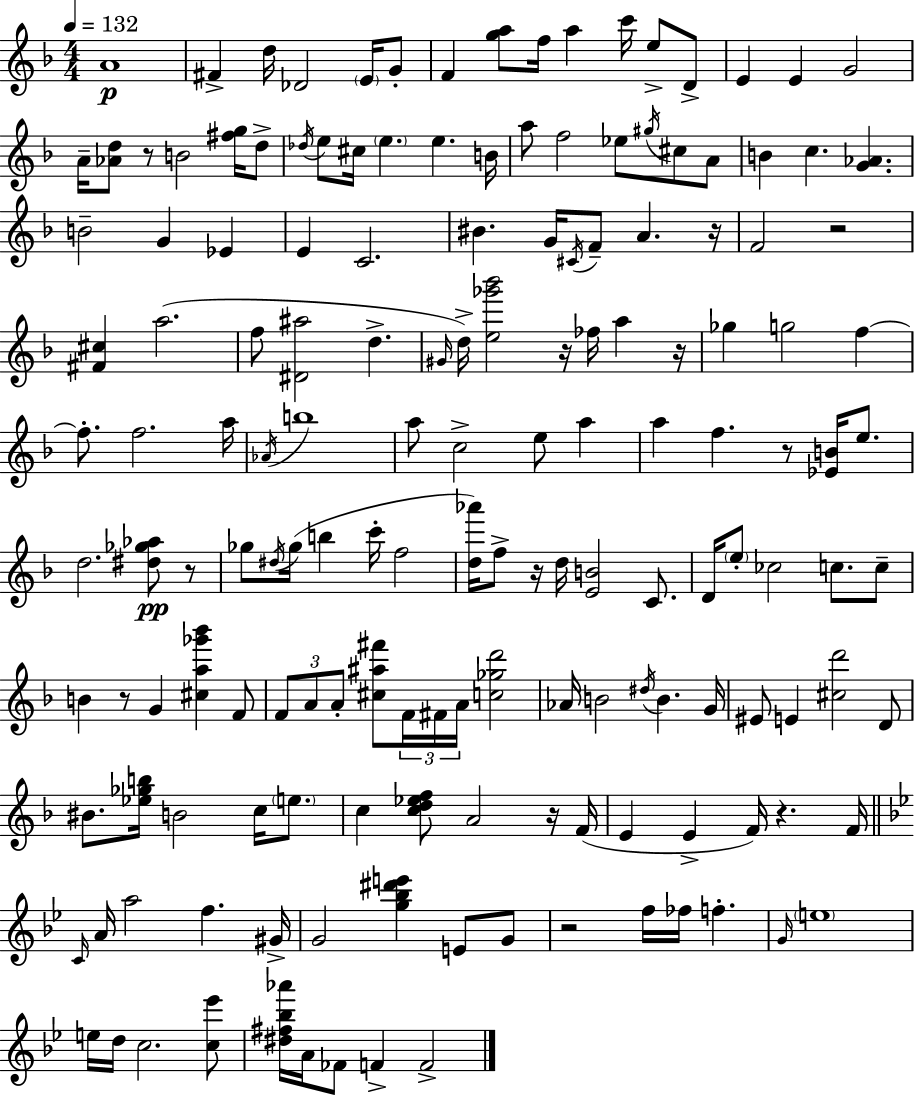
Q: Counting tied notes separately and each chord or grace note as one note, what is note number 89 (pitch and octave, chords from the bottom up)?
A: Cb5